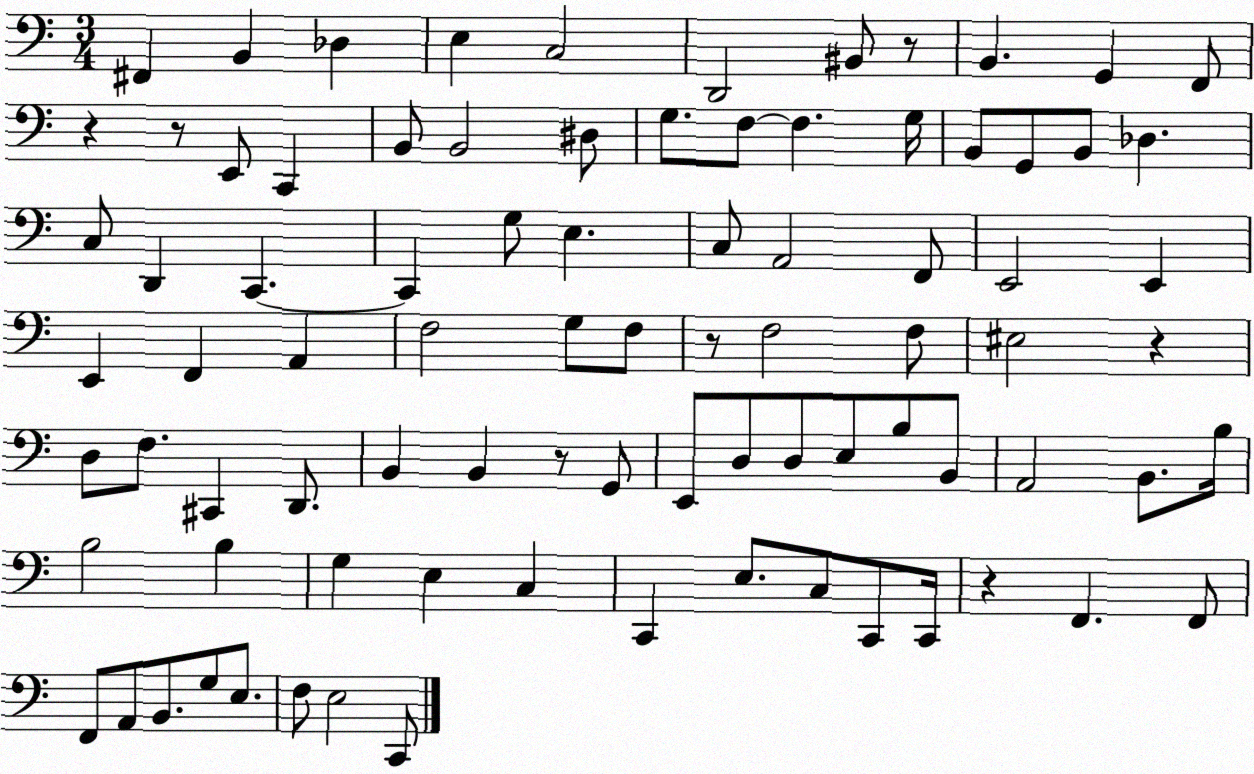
X:1
T:
M:3/4
L:1/8
K:C clef=bass
^F,,2 B,,2 _D,2 | E,2 C,4 | D,,4 ^B,, z | B,,3 G,,2 F,, |
z2 z E,, C,,2 | B,, B,,4 ^D, | G,3/2 F,- F,3 G,/2 | B,, G,, B,, _D,3 |
C, D,,2 C,,3- | C,,2 G, E,3 | C, A,,4 F,, | E,,4 E,,2 |
E,,2 F,,2 A,,2 | F,4 G, F, | z F,4 F, | ^E,4 z2 |
D, F,3/2 ^C,,2 D,,3/2 | B,,2 B,,2 z G,, | E,, D, D, E, B, B,, | A,,4 B,,3/2 B,/2 |
B,4 B,2 | G,2 E,2 C,2 | C,,2 E,3/2 C, C,, C,,/2 | z2 F,,3 F,, |
F,, A,, B,,3/2 G, E,3/2 | F, E,4 C,, |]